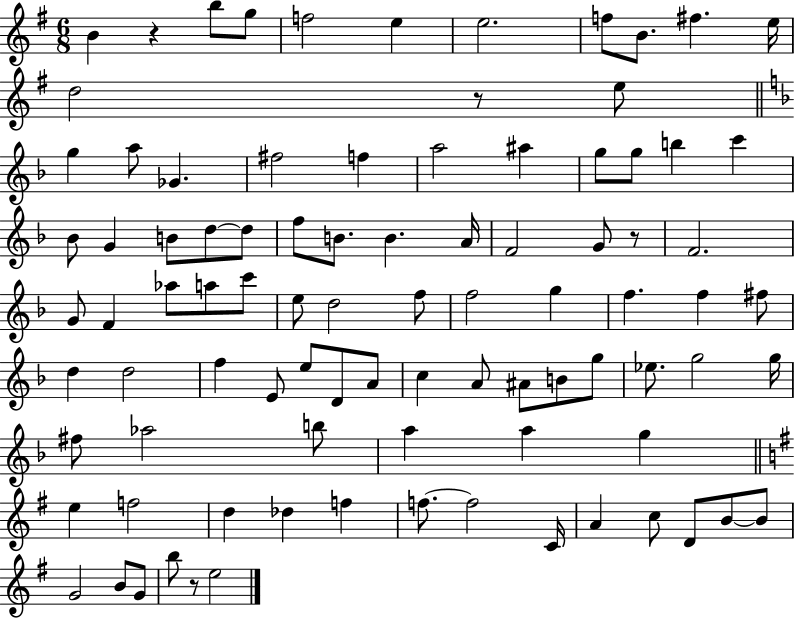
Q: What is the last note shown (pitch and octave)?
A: E5